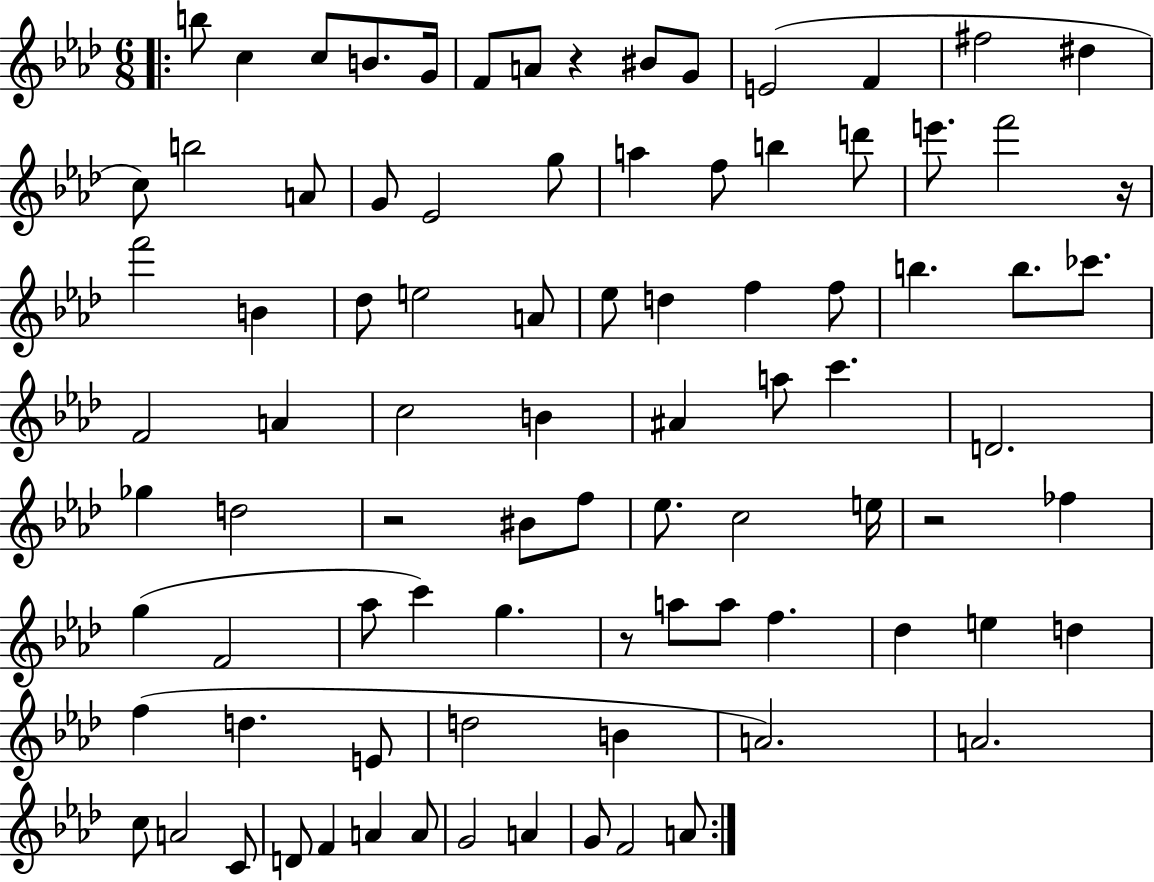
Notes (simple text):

B5/e C5/q C5/e B4/e. G4/s F4/e A4/e R/q B#4/e G4/e E4/h F4/q F#5/h D#5/q C5/e B5/h A4/e G4/e Eb4/h G5/e A5/q F5/e B5/q D6/e E6/e. F6/h R/s F6/h B4/q Db5/e E5/h A4/e Eb5/e D5/q F5/q F5/e B5/q. B5/e. Cb6/e. F4/h A4/q C5/h B4/q A#4/q A5/e C6/q. D4/h. Gb5/q D5/h R/h B#4/e F5/e Eb5/e. C5/h E5/s R/h Fb5/q G5/q F4/h Ab5/e C6/q G5/q. R/e A5/e A5/e F5/q. Db5/q E5/q D5/q F5/q D5/q. E4/e D5/h B4/q A4/h. A4/h. C5/e A4/h C4/e D4/e F4/q A4/q A4/e G4/h A4/q G4/e F4/h A4/e